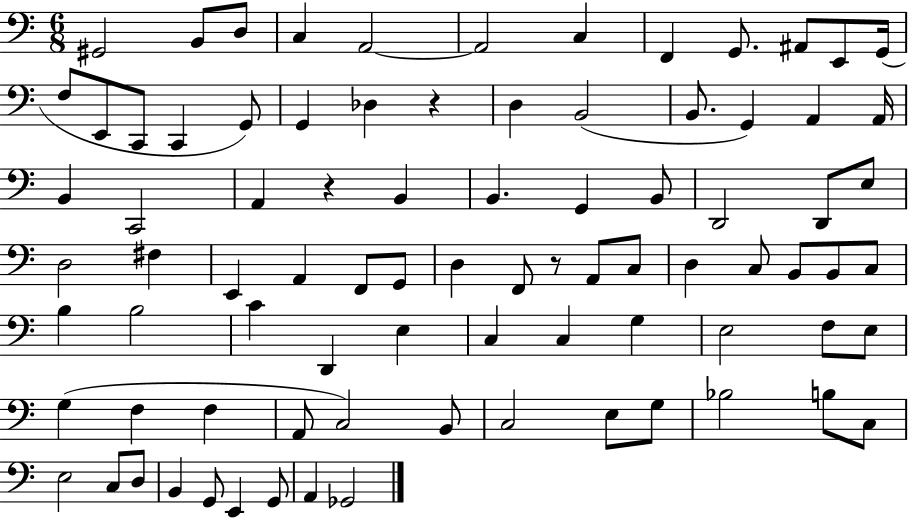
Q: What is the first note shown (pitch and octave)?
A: G#2